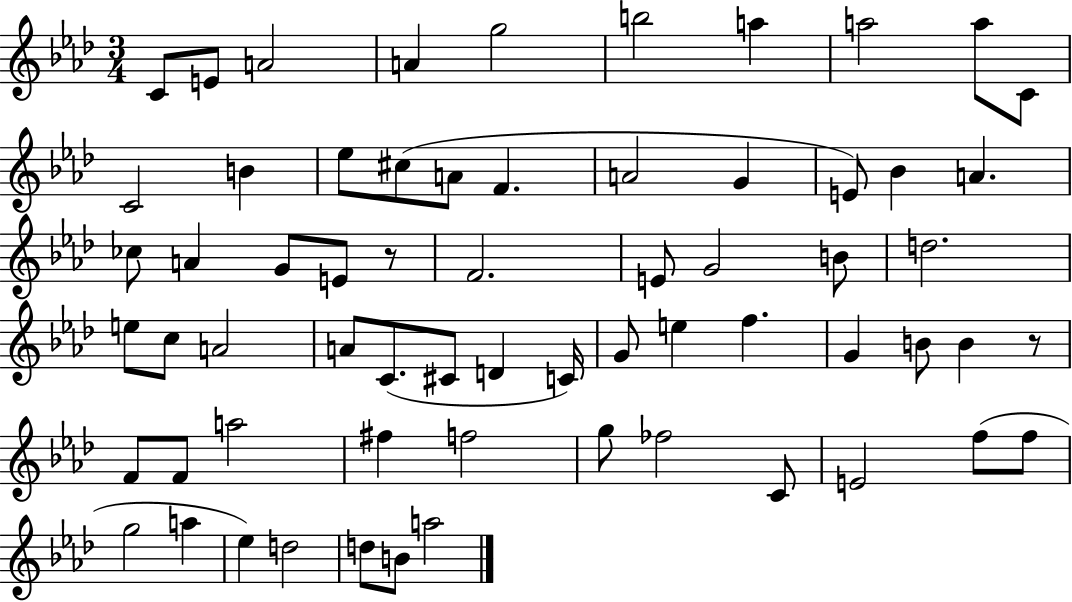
C4/e E4/e A4/h A4/q G5/h B5/h A5/q A5/h A5/e C4/e C4/h B4/q Eb5/e C#5/e A4/e F4/q. A4/h G4/q E4/e Bb4/q A4/q. Cb5/e A4/q G4/e E4/e R/e F4/h. E4/e G4/h B4/e D5/h. E5/e C5/e A4/h A4/e C4/e. C#4/e D4/q C4/s G4/e E5/q F5/q. G4/q B4/e B4/q R/e F4/e F4/e A5/h F#5/q F5/h G5/e Fb5/h C4/e E4/h F5/e F5/e G5/h A5/q Eb5/q D5/h D5/e B4/e A5/h